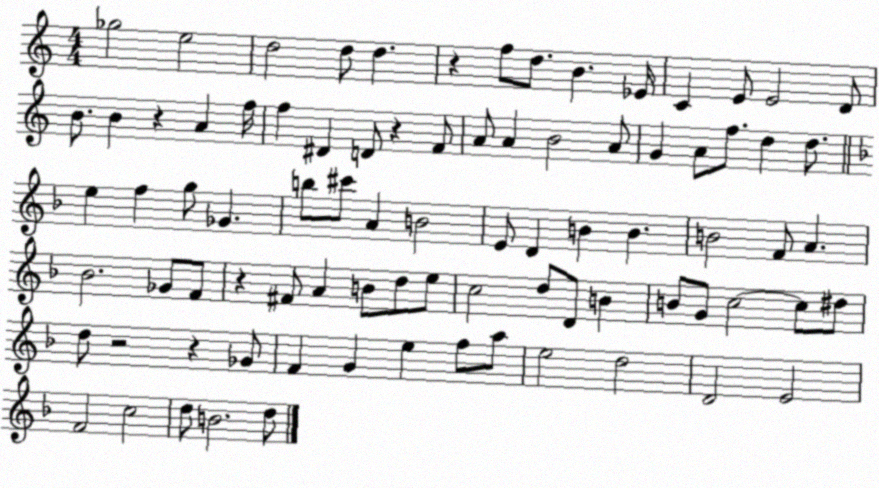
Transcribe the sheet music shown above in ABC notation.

X:1
T:
M:4/4
L:1/8
K:C
_g4 e4 | d4 d d3 | z2 f d3/2 B3 _E/2 | C2 E E4 D |
B3/2 B2 z2 A2 f/2 | f2 ^D2 =D z2 F | A A2 B4 A | G2 A f3/2 d2 d3/2 ||
K:F
e2 f2 g _G3 | =b ^c' A2 =B4 | E D2 =B2 =B3 | =B4 F A3 |
B6 _G F | z2 ^F A2 =B d e | c4 d D =B2 | =B G c4- c ^d |
d z4 z2 _G | F2 G2 e2 f a | e4 d4 | D4 E4 |
F4 c4 | d =B6 d |]